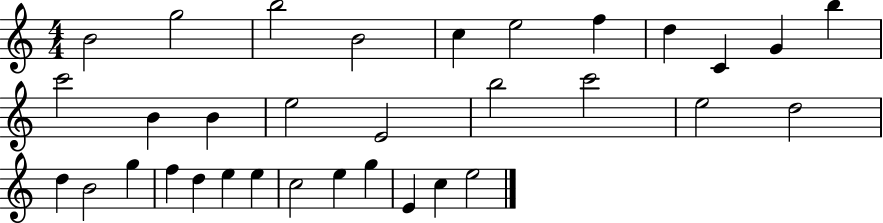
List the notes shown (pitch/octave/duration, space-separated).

B4/h G5/h B5/h B4/h C5/q E5/h F5/q D5/q C4/q G4/q B5/q C6/h B4/q B4/q E5/h E4/h B5/h C6/h E5/h D5/h D5/q B4/h G5/q F5/q D5/q E5/q E5/q C5/h E5/q G5/q E4/q C5/q E5/h